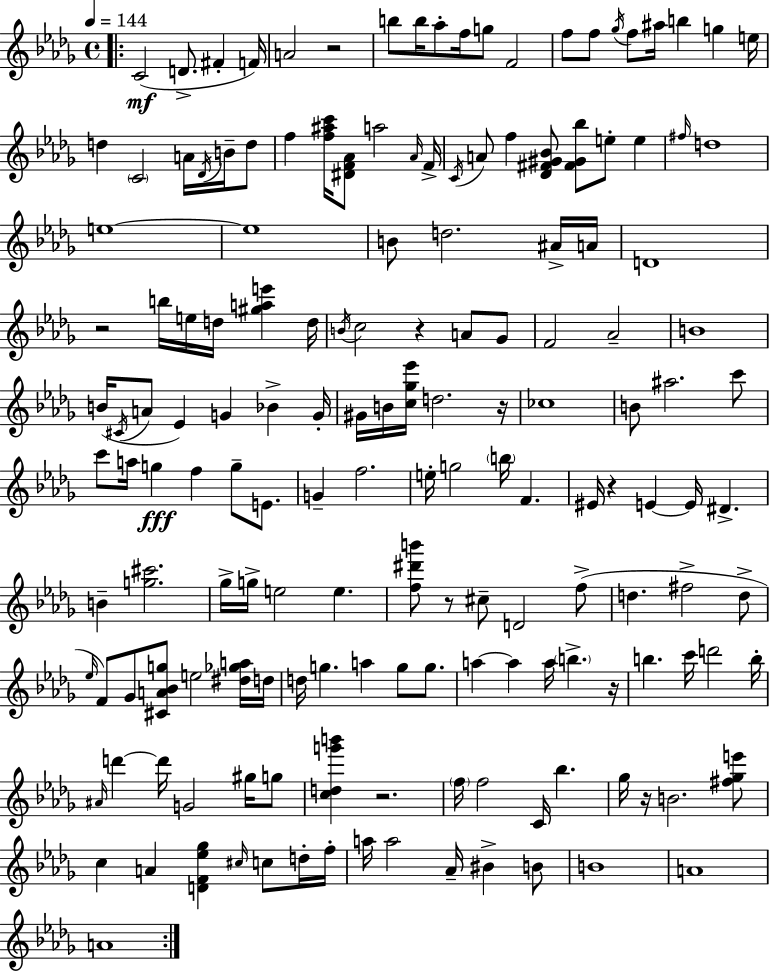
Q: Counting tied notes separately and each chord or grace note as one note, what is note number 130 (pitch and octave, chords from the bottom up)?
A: [C5,D5,G6,B6]